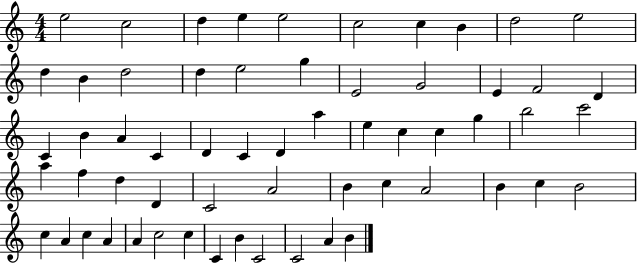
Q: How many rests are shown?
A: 0